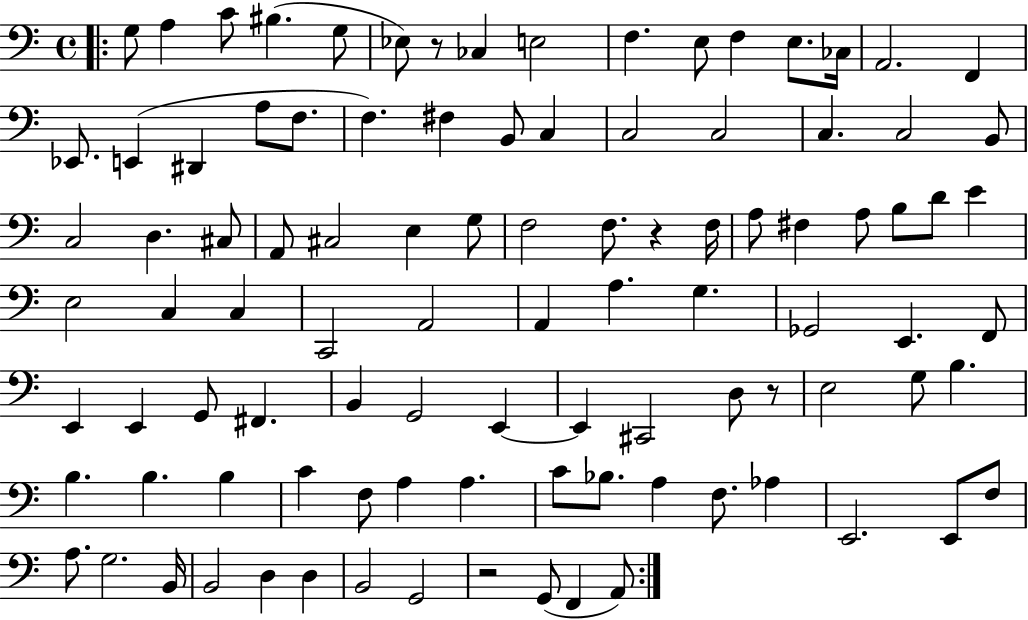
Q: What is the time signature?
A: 4/4